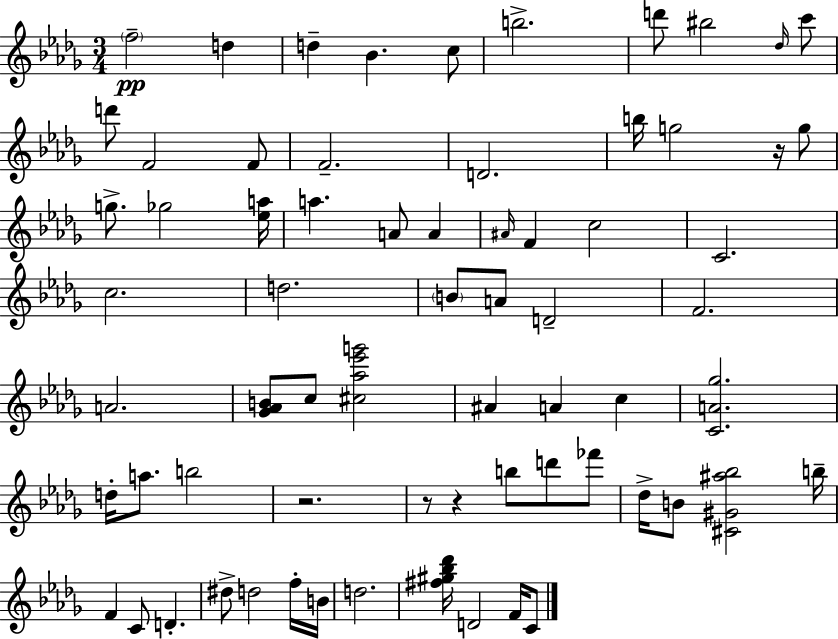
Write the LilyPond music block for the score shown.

{
  \clef treble
  \numericTimeSignature
  \time 3/4
  \key bes \minor
  \parenthesize f''2--\pp d''4 | d''4-- bes'4. c''8 | b''2.-> | d'''8 bis''2 \grace { des''16 } c'''8 | \break d'''8 f'2 f'8 | f'2.-- | d'2. | b''16 g''2 r16 g''8 | \break g''8.-> ges''2 <ees'' a''>16 | a''4. a'8 a'4 | \grace { ais'16 } f'4 c''2 | c'2. | \break c''2. | d''2. | \parenthesize b'8 a'8 d'2-- | f'2. | \break a'2. | <ges' aes' b'>8 c''8 <cis'' aes'' ees''' g'''>2 | ais'4 a'4 c''4 | <c' a' ges''>2. | \break d''16-. a''8. b''2 | r2. | r8 r4 b''8 d'''8 fes'''8 | des''16-> b'8 <cis' gis' ais'' bes''>2 b''16-- | \break f'4 c'8 d'4.-. | dis''8-> d''2 f''16-. b'16 | d''2. | <fis'' gis'' bes'' des'''>16 d'2 f'16 c'8 | \break \bar "|."
}